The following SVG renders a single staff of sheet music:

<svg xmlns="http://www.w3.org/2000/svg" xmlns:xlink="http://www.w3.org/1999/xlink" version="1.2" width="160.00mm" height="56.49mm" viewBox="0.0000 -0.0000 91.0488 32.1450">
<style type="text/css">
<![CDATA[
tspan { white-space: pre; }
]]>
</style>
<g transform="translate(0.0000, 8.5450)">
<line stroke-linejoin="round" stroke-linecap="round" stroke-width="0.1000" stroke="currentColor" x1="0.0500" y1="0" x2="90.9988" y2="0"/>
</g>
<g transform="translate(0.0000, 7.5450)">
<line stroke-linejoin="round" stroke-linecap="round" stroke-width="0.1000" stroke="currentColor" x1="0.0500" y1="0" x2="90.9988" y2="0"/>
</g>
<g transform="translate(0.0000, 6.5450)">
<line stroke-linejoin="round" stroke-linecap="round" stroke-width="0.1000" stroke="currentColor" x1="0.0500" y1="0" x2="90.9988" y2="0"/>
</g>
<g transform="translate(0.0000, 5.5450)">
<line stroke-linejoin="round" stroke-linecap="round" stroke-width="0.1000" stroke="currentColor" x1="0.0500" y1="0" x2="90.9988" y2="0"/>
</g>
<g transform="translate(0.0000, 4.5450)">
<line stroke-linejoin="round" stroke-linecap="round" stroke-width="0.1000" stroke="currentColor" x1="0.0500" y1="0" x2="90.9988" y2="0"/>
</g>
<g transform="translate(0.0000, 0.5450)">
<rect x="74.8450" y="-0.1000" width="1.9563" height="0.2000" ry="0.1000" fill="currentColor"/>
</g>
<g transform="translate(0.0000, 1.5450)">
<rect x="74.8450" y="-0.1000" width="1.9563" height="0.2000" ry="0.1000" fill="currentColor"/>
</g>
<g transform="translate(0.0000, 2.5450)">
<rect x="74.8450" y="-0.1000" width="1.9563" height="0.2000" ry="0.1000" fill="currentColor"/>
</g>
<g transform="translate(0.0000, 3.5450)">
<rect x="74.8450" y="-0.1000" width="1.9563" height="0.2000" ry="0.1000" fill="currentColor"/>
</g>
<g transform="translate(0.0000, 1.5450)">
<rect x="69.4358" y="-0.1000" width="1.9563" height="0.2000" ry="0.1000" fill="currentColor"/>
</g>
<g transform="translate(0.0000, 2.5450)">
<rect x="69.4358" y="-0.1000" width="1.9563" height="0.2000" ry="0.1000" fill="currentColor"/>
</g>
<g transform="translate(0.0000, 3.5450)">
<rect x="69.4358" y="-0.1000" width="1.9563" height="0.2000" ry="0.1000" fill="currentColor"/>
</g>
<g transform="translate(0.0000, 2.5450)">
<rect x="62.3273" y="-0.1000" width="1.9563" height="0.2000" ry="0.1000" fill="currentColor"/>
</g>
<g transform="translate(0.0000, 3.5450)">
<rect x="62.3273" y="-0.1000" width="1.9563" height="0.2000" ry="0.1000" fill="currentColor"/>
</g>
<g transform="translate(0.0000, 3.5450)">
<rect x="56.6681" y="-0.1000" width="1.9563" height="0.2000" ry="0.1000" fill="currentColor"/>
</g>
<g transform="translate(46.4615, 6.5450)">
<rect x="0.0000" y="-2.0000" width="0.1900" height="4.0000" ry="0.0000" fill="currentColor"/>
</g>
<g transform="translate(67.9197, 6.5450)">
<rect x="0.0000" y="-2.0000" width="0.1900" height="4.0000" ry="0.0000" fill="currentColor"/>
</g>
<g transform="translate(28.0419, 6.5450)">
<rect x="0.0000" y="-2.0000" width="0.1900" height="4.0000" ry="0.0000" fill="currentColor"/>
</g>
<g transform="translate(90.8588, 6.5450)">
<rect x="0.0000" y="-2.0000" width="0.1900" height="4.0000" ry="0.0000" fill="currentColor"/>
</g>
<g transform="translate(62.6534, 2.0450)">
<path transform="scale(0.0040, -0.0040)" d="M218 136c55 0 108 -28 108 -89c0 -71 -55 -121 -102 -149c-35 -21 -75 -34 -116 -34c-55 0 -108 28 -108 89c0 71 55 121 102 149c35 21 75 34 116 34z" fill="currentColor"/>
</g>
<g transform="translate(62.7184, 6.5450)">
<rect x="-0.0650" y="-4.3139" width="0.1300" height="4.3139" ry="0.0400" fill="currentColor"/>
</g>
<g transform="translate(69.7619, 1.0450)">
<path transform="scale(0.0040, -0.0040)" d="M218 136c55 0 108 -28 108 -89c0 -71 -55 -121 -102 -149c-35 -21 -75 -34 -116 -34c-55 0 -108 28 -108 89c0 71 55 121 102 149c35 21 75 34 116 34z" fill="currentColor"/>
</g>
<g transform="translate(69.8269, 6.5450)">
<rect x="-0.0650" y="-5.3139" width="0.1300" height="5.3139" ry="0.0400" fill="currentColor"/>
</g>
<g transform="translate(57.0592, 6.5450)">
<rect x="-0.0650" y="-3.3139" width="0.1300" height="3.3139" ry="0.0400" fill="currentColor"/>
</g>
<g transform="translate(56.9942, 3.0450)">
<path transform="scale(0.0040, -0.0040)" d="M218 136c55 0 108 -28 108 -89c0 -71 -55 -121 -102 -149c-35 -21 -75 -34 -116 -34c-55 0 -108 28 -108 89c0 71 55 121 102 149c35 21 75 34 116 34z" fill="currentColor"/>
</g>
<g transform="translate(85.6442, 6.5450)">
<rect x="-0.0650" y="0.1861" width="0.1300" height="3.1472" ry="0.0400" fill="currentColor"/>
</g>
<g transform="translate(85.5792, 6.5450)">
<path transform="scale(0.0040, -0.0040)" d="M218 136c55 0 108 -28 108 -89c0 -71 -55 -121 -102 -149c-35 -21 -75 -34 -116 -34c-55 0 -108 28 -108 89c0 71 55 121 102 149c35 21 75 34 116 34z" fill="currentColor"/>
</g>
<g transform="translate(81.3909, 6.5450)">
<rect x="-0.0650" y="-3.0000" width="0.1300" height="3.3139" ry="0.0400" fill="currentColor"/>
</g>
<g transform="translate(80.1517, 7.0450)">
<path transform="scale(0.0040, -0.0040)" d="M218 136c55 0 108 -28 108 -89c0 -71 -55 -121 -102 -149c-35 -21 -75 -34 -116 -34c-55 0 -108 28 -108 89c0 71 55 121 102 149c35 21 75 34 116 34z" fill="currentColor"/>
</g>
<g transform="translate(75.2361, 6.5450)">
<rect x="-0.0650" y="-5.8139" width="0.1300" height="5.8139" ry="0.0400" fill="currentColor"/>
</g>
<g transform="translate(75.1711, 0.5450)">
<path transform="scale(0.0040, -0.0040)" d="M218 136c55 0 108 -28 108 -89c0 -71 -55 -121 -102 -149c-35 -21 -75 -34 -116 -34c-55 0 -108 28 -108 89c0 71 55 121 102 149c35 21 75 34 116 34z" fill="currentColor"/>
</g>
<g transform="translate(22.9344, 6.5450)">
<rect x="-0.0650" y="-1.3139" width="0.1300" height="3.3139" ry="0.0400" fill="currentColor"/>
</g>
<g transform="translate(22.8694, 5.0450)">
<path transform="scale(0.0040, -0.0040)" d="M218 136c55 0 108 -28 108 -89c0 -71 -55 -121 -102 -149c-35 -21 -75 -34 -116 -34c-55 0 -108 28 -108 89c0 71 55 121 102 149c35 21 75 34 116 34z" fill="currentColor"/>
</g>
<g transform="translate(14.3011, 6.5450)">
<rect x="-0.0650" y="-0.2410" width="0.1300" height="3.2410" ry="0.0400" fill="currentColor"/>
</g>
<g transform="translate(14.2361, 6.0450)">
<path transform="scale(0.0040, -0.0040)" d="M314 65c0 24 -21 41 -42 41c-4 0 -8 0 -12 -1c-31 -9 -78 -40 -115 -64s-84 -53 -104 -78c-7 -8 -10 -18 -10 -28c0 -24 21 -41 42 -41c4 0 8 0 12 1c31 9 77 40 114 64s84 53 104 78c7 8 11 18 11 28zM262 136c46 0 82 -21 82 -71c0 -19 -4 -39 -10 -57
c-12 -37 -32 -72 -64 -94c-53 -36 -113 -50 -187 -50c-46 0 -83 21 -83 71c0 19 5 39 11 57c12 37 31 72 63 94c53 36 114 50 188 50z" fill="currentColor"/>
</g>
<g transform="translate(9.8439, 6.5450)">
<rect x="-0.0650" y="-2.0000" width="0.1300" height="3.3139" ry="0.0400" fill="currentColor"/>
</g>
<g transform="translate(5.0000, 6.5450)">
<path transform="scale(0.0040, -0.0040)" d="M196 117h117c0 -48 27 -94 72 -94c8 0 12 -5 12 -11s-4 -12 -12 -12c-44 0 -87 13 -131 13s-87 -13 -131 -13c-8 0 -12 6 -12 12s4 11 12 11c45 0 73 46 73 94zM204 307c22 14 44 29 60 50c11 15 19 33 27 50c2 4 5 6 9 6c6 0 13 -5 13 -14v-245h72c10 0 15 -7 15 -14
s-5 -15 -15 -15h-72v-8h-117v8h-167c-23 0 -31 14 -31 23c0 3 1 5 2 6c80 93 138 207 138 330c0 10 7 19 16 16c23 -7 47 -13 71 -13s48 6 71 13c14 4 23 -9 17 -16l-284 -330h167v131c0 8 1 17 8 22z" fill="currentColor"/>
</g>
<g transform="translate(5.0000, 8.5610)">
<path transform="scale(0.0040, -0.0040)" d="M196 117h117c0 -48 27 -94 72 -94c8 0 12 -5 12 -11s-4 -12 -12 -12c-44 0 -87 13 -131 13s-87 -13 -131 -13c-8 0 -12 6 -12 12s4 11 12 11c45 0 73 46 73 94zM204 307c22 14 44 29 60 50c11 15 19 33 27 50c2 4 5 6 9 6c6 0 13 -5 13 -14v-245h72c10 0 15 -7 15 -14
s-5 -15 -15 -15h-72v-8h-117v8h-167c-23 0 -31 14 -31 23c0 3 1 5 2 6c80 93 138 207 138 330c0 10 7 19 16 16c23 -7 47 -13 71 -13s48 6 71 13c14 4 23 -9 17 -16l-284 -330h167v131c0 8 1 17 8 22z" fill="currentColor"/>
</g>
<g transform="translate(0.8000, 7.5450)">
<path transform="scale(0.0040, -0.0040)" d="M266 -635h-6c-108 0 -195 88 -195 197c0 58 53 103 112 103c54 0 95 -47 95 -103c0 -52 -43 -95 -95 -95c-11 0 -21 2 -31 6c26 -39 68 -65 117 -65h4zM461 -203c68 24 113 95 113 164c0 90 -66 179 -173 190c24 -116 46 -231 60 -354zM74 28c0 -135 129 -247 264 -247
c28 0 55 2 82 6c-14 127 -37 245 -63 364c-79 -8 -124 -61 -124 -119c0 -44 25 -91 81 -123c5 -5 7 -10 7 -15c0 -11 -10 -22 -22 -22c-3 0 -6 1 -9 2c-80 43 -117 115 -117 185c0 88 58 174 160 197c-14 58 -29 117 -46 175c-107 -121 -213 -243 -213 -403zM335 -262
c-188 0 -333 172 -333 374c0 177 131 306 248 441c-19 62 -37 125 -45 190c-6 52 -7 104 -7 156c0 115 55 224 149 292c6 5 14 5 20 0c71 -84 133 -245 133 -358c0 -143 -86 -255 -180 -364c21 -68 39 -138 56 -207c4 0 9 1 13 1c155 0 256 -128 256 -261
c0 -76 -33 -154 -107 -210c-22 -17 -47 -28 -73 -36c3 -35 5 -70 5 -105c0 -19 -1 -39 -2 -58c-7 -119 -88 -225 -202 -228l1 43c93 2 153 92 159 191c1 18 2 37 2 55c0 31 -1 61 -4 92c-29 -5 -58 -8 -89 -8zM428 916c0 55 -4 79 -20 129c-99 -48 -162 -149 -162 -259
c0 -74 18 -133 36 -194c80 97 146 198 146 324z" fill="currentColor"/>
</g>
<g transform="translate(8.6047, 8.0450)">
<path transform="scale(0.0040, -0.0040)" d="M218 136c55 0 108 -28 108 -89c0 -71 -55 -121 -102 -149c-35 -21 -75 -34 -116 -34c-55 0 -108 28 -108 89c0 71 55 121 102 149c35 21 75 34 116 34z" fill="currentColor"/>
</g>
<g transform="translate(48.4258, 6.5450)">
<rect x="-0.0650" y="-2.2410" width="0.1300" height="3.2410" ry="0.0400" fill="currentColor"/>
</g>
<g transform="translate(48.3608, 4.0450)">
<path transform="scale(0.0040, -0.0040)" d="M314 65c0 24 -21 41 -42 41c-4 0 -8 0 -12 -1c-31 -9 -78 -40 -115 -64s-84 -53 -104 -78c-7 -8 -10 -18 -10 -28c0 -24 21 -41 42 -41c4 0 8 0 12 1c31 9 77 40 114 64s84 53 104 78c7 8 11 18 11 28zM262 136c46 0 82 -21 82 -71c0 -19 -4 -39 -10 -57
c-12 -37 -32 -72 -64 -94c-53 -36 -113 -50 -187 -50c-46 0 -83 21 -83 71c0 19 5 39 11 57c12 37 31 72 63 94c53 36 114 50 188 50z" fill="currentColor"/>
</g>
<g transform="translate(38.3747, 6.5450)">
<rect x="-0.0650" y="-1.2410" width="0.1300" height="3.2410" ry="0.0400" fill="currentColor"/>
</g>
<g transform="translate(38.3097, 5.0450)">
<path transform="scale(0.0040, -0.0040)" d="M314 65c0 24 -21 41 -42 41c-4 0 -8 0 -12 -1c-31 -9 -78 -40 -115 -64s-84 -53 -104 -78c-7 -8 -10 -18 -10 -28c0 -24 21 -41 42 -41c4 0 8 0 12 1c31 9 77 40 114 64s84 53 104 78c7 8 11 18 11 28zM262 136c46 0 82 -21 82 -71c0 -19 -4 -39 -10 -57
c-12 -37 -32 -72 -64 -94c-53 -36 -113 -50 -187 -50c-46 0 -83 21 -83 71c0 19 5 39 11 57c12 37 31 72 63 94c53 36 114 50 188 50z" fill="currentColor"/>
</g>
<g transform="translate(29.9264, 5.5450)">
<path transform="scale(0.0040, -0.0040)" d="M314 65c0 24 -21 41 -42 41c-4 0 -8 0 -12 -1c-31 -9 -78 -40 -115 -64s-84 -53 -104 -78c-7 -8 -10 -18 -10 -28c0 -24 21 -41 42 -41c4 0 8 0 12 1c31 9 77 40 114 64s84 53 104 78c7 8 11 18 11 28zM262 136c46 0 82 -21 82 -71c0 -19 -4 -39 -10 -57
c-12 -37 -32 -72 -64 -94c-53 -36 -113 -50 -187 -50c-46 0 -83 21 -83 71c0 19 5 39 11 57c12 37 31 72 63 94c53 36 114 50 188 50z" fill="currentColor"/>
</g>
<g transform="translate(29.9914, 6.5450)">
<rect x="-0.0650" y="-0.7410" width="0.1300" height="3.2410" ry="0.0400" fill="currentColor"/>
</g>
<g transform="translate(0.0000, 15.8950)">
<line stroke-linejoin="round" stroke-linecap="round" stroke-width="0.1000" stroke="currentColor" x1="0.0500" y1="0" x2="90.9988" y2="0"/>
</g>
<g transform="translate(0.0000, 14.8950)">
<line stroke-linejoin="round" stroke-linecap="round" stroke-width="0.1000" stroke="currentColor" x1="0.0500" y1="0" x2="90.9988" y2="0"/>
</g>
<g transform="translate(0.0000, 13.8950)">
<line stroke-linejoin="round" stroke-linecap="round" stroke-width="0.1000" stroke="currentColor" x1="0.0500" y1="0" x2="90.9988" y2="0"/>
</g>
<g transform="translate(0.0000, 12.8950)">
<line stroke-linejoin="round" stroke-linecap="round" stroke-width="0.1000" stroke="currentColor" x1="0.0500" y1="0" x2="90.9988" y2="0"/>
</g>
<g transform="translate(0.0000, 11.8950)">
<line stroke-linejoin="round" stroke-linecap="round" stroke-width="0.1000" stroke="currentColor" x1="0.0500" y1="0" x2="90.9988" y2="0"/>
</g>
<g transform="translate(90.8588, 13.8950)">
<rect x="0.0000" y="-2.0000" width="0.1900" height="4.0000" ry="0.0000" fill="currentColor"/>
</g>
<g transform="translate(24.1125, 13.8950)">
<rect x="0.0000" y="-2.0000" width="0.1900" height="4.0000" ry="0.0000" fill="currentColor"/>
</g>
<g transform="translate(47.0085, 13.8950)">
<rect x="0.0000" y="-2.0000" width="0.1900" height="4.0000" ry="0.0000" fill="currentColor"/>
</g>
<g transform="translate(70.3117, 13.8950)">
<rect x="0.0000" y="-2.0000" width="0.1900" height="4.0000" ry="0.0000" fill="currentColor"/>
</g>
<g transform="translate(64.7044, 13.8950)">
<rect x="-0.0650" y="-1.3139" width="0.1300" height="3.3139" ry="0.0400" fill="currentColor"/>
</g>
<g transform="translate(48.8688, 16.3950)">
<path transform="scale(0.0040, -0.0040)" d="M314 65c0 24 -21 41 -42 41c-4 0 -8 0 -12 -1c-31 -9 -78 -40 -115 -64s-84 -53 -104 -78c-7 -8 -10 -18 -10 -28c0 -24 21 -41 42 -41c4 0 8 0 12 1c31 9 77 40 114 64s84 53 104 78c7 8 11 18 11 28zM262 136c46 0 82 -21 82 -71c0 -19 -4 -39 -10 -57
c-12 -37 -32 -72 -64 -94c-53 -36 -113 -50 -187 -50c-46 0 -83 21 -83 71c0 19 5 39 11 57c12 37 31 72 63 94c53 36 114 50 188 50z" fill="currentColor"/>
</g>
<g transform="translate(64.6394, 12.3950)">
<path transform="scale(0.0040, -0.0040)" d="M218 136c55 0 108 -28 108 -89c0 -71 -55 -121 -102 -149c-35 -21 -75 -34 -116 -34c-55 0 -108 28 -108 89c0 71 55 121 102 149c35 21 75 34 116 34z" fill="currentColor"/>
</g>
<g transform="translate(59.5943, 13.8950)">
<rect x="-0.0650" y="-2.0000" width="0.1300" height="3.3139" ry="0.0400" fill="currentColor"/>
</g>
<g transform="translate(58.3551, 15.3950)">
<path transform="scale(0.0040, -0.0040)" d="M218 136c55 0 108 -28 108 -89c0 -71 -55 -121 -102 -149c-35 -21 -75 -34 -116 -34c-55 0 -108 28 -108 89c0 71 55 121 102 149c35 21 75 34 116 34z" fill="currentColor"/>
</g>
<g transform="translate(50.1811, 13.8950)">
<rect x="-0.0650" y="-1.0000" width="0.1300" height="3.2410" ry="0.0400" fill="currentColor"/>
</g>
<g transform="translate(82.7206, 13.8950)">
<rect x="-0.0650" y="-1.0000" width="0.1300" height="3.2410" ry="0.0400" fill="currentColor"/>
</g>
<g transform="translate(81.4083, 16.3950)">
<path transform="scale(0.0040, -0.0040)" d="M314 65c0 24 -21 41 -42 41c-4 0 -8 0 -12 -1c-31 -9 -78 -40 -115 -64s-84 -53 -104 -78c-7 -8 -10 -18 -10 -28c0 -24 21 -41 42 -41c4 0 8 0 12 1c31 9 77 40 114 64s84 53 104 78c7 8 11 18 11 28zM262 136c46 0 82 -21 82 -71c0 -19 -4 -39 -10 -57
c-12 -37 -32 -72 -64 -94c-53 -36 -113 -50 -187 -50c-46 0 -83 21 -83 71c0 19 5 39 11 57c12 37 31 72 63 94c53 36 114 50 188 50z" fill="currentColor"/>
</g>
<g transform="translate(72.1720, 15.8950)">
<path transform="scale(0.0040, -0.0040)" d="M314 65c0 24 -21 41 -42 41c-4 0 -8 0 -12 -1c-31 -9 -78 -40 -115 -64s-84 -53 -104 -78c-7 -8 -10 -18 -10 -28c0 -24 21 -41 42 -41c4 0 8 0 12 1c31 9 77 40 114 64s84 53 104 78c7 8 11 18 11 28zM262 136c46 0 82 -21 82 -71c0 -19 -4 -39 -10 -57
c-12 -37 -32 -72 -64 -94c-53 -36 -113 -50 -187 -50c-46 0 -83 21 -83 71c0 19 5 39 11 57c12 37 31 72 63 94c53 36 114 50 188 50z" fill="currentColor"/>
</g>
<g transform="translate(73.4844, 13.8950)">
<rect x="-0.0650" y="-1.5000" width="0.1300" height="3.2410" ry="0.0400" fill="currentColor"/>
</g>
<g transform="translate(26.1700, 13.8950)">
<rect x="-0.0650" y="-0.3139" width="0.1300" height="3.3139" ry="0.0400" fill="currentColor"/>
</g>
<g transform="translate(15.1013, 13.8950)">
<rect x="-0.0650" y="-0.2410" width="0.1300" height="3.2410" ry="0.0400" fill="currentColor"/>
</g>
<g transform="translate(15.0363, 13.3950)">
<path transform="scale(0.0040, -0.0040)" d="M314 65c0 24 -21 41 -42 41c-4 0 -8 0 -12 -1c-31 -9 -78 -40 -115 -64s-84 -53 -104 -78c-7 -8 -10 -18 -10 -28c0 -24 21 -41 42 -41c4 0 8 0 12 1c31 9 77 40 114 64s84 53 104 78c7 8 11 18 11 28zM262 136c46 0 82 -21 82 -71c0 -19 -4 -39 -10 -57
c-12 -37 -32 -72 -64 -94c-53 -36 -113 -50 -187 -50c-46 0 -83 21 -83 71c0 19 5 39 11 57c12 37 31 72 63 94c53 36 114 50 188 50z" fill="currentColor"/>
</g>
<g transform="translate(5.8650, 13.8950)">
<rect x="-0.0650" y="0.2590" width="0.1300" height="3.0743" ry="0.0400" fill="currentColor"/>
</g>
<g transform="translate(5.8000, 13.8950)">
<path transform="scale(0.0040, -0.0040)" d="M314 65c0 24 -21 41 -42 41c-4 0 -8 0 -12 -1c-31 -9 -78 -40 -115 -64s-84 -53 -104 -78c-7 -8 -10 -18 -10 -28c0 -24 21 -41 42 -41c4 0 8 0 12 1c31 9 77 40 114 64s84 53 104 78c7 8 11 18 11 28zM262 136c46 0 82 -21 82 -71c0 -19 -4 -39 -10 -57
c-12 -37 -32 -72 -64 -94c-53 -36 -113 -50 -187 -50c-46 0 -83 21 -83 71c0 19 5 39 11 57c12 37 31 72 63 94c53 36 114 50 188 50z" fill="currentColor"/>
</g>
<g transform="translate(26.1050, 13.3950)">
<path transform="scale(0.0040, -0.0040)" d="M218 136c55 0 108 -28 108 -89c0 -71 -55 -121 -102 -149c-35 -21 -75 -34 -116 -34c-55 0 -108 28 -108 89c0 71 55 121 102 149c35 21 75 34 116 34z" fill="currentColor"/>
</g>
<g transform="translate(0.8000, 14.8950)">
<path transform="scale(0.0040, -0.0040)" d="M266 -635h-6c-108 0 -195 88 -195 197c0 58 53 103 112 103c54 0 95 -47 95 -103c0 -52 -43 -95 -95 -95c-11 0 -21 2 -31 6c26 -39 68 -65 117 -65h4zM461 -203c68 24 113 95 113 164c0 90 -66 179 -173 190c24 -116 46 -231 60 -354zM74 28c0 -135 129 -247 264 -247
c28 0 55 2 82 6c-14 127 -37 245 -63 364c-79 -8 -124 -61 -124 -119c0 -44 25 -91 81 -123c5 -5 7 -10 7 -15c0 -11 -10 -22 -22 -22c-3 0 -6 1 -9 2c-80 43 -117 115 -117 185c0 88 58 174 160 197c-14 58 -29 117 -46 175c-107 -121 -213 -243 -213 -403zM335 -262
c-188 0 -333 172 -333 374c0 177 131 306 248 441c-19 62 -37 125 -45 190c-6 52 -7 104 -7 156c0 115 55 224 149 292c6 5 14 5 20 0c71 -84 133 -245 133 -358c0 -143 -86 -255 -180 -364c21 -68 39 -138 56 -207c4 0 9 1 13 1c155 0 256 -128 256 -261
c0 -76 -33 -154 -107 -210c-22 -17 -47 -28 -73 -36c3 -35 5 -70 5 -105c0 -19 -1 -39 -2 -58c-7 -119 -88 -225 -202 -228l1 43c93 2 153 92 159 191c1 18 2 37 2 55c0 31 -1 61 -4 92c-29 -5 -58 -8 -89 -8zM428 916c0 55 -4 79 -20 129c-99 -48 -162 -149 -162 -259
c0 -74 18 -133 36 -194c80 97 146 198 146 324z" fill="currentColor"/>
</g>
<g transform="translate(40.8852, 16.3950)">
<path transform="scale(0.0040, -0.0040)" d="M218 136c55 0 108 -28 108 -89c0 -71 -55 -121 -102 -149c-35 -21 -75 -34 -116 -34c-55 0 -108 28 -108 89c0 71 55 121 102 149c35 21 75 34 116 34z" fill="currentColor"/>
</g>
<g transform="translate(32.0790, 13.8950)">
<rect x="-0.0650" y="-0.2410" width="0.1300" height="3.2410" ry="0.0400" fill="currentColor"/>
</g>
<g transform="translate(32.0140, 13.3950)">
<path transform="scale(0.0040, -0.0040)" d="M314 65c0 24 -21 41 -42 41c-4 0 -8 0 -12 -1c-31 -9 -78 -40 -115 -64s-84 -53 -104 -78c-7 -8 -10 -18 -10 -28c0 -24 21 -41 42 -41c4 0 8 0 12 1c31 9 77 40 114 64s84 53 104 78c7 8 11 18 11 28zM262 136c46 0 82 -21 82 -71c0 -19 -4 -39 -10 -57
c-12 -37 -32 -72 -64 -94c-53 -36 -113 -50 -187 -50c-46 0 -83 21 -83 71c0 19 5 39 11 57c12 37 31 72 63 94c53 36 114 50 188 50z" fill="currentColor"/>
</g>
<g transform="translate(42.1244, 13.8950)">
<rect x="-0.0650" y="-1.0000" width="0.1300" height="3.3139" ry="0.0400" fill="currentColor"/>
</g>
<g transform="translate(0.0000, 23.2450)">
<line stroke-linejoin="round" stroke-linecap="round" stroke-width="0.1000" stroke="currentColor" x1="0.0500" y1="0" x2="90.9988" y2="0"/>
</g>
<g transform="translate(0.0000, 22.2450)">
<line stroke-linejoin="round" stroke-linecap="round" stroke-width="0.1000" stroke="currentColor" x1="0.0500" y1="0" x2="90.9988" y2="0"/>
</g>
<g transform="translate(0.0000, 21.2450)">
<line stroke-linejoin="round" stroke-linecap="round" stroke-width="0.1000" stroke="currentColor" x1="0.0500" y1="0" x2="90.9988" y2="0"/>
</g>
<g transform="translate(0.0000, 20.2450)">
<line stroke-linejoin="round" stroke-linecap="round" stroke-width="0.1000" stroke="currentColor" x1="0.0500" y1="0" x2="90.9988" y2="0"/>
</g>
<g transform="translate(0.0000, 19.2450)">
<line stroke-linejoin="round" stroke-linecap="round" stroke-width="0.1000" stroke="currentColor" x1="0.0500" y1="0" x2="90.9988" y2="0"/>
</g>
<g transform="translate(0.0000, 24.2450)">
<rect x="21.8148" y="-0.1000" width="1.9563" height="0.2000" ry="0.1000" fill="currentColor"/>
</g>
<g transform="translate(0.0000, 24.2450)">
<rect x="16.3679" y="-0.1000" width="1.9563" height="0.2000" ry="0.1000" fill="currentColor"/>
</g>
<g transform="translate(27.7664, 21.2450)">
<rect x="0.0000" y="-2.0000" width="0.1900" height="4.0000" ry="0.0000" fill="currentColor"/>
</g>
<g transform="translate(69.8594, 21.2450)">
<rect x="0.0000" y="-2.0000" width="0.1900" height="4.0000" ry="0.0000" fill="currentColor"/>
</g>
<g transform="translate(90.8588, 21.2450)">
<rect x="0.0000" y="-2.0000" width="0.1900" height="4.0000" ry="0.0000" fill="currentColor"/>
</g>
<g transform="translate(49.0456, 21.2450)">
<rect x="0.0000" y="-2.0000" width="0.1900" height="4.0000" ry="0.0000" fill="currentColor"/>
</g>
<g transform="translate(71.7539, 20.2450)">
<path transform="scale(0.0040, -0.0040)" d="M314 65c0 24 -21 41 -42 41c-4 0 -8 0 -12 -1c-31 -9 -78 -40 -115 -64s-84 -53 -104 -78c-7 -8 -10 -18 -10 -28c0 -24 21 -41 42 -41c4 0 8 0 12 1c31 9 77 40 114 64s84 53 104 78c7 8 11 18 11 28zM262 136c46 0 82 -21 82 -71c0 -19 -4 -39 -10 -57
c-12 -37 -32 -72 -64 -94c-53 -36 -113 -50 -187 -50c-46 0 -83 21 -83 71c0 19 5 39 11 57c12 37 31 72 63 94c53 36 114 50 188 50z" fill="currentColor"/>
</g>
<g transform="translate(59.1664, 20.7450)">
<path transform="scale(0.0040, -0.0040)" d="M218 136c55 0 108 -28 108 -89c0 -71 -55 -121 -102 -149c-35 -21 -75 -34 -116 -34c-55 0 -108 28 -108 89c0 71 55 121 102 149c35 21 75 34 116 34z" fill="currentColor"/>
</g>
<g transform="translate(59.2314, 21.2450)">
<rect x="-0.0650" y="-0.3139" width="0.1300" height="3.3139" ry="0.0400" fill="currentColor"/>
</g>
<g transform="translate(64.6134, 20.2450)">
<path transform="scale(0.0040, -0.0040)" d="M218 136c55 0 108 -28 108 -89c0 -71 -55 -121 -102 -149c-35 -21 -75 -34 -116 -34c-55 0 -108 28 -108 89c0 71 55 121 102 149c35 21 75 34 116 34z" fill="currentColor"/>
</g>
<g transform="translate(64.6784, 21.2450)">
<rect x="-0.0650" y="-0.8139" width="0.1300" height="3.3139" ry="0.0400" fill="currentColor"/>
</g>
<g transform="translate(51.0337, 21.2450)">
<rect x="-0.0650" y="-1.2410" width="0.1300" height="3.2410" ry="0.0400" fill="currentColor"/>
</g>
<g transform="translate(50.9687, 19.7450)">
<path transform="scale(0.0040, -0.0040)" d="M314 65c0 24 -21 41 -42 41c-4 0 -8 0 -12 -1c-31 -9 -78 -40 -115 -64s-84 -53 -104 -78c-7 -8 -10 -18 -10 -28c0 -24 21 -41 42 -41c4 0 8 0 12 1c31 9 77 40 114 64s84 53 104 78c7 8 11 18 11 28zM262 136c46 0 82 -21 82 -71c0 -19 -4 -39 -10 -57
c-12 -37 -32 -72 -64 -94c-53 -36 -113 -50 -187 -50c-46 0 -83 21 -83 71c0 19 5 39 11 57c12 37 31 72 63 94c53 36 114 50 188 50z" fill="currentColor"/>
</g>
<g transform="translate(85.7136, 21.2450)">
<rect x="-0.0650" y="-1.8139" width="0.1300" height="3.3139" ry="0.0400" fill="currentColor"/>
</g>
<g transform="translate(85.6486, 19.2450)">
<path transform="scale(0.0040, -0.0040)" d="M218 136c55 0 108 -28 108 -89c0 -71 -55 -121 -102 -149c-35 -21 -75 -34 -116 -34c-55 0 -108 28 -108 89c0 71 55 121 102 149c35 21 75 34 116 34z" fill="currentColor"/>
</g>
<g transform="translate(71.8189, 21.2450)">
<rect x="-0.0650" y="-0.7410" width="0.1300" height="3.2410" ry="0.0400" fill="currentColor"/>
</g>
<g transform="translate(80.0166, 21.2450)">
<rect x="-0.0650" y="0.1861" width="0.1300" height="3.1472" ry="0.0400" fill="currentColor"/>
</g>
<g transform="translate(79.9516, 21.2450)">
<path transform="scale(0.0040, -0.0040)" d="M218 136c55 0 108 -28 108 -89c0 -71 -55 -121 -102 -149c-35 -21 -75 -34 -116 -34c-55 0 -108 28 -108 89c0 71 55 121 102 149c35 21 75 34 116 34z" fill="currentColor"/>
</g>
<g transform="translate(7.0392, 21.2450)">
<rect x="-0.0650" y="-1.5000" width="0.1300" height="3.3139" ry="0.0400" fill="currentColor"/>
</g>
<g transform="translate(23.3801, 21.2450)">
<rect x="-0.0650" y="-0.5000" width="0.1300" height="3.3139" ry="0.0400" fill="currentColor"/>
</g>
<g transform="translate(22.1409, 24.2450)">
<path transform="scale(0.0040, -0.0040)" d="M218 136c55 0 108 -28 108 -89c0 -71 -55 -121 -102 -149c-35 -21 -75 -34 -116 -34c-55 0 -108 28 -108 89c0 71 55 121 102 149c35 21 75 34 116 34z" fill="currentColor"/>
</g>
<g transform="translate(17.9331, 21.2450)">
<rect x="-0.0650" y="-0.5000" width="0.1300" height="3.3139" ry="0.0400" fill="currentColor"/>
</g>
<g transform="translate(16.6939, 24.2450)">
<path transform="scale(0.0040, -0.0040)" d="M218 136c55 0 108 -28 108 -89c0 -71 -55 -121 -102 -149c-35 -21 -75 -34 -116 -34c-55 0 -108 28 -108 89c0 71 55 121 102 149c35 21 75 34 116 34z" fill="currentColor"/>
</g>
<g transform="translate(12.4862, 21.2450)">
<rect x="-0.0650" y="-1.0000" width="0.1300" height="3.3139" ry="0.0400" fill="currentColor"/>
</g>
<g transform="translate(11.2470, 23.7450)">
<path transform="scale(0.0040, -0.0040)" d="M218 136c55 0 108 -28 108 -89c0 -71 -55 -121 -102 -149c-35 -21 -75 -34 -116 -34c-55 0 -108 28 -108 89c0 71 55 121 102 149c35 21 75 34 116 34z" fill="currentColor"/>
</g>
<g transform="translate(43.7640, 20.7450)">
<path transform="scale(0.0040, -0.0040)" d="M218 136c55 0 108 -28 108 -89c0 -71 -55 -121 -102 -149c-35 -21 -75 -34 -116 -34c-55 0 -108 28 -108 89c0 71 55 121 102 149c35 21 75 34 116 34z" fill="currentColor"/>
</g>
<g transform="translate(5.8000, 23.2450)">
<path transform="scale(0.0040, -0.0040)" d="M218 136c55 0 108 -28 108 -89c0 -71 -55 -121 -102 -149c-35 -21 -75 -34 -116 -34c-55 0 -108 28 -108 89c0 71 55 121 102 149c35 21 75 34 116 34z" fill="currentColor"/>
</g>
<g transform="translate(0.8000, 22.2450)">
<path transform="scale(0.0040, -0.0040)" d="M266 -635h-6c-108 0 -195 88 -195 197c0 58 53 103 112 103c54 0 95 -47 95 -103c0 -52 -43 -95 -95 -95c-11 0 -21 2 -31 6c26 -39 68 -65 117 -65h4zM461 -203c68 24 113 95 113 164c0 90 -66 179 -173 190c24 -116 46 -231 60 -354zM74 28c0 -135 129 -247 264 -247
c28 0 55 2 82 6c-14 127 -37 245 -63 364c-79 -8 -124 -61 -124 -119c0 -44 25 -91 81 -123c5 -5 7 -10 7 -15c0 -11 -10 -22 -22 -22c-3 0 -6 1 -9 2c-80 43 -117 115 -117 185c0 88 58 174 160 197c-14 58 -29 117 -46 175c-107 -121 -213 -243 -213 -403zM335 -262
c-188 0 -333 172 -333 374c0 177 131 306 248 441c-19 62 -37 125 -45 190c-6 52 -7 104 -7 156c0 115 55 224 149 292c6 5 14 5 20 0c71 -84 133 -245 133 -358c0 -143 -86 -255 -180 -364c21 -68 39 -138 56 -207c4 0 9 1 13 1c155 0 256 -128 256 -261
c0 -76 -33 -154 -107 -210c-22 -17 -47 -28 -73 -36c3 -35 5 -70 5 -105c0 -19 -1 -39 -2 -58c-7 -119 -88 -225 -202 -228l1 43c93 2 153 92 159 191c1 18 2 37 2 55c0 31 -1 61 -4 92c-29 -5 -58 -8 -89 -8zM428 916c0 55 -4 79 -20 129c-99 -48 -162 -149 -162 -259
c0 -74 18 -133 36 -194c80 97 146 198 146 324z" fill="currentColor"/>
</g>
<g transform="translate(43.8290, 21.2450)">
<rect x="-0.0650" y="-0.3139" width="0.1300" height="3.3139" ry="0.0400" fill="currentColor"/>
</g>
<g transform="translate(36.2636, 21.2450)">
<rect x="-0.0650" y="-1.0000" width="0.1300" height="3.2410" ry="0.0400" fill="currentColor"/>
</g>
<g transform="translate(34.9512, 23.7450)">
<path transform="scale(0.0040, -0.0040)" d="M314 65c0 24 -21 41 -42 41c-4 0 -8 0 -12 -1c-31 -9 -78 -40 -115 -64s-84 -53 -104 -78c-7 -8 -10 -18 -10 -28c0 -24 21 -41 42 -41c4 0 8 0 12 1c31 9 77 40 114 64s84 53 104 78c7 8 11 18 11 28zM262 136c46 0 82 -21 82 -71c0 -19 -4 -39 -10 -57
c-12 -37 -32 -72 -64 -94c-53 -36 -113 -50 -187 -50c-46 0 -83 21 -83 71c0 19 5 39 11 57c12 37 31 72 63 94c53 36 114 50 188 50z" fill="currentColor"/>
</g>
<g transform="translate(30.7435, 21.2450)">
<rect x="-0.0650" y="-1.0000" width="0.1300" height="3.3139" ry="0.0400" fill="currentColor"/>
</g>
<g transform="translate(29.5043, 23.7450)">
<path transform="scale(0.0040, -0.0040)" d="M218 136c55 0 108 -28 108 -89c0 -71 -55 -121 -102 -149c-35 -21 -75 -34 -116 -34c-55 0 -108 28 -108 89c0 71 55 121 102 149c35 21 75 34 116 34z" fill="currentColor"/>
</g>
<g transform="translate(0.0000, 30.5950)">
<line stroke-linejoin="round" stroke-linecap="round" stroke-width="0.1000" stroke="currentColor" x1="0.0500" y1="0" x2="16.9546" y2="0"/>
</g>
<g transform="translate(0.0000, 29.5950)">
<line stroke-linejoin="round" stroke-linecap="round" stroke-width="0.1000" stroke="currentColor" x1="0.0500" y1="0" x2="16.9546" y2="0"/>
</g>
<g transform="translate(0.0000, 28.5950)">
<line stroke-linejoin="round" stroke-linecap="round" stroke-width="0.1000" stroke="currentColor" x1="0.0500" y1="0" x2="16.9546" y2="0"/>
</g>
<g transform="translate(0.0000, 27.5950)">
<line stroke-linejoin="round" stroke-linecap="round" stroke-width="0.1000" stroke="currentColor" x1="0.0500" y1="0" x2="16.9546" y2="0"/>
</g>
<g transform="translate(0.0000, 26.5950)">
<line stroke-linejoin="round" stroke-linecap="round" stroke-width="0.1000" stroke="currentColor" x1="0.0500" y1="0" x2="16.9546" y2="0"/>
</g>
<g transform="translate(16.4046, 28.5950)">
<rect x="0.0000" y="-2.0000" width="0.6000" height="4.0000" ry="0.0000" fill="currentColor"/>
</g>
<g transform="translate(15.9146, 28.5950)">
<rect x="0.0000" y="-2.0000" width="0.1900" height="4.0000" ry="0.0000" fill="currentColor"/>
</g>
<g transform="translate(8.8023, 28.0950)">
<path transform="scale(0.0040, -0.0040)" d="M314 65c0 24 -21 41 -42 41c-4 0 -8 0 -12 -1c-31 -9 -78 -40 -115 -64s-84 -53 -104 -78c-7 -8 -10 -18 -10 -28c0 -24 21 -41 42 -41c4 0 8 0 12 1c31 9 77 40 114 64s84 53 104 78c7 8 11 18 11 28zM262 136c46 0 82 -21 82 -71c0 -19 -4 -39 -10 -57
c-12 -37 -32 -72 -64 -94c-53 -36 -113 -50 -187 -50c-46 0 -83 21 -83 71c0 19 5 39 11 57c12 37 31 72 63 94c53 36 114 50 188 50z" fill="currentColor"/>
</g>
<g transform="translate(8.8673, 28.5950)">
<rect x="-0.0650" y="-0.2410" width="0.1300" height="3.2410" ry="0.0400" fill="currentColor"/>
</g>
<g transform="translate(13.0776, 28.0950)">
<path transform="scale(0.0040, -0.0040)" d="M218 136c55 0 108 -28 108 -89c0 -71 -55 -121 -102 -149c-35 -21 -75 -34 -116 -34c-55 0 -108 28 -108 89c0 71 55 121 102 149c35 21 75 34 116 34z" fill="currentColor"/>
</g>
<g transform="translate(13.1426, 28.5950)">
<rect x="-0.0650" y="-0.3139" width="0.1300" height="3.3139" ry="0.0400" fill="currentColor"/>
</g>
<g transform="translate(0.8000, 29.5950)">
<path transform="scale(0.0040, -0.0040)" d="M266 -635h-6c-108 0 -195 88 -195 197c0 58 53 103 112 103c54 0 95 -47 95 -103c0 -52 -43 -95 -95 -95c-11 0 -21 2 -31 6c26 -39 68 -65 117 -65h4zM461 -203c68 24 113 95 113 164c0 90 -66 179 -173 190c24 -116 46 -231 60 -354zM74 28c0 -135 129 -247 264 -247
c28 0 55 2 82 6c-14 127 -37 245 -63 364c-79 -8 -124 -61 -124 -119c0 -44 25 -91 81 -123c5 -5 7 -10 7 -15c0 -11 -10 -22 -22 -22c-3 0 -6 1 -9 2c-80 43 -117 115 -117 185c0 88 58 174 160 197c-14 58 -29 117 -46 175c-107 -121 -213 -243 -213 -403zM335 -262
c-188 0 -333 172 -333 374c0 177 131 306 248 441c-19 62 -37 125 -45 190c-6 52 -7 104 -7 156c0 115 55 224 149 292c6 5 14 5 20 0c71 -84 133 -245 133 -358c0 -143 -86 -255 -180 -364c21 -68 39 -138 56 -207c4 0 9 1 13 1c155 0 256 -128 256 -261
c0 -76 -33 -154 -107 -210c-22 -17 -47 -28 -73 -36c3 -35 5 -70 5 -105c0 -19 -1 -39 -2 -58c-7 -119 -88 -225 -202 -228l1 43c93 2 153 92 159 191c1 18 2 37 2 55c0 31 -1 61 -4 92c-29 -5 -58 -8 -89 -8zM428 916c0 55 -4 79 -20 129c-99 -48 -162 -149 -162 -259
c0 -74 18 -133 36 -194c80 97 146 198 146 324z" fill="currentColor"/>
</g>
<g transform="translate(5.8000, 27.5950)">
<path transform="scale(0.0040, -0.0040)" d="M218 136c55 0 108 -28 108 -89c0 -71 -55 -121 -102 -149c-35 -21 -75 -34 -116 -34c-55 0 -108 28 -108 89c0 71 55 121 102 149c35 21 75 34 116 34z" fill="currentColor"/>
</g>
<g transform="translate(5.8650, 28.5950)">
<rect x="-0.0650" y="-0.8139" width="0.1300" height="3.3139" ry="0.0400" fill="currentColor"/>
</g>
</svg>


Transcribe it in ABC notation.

X:1
T:
M:4/4
L:1/8
K:C
F2 c4 e2 | d4 e4 | g4 b2 d'2 | f'2 g'2 A2 B2 |
B4 c4 | c2 c4 D2 | D4 F2 e2 | E4 D4 |
E2 D2 C2 C2 | D2 D4 c2 | e4 c2 d2 | d4 B2 f2 |
d2 c4 c2 |]